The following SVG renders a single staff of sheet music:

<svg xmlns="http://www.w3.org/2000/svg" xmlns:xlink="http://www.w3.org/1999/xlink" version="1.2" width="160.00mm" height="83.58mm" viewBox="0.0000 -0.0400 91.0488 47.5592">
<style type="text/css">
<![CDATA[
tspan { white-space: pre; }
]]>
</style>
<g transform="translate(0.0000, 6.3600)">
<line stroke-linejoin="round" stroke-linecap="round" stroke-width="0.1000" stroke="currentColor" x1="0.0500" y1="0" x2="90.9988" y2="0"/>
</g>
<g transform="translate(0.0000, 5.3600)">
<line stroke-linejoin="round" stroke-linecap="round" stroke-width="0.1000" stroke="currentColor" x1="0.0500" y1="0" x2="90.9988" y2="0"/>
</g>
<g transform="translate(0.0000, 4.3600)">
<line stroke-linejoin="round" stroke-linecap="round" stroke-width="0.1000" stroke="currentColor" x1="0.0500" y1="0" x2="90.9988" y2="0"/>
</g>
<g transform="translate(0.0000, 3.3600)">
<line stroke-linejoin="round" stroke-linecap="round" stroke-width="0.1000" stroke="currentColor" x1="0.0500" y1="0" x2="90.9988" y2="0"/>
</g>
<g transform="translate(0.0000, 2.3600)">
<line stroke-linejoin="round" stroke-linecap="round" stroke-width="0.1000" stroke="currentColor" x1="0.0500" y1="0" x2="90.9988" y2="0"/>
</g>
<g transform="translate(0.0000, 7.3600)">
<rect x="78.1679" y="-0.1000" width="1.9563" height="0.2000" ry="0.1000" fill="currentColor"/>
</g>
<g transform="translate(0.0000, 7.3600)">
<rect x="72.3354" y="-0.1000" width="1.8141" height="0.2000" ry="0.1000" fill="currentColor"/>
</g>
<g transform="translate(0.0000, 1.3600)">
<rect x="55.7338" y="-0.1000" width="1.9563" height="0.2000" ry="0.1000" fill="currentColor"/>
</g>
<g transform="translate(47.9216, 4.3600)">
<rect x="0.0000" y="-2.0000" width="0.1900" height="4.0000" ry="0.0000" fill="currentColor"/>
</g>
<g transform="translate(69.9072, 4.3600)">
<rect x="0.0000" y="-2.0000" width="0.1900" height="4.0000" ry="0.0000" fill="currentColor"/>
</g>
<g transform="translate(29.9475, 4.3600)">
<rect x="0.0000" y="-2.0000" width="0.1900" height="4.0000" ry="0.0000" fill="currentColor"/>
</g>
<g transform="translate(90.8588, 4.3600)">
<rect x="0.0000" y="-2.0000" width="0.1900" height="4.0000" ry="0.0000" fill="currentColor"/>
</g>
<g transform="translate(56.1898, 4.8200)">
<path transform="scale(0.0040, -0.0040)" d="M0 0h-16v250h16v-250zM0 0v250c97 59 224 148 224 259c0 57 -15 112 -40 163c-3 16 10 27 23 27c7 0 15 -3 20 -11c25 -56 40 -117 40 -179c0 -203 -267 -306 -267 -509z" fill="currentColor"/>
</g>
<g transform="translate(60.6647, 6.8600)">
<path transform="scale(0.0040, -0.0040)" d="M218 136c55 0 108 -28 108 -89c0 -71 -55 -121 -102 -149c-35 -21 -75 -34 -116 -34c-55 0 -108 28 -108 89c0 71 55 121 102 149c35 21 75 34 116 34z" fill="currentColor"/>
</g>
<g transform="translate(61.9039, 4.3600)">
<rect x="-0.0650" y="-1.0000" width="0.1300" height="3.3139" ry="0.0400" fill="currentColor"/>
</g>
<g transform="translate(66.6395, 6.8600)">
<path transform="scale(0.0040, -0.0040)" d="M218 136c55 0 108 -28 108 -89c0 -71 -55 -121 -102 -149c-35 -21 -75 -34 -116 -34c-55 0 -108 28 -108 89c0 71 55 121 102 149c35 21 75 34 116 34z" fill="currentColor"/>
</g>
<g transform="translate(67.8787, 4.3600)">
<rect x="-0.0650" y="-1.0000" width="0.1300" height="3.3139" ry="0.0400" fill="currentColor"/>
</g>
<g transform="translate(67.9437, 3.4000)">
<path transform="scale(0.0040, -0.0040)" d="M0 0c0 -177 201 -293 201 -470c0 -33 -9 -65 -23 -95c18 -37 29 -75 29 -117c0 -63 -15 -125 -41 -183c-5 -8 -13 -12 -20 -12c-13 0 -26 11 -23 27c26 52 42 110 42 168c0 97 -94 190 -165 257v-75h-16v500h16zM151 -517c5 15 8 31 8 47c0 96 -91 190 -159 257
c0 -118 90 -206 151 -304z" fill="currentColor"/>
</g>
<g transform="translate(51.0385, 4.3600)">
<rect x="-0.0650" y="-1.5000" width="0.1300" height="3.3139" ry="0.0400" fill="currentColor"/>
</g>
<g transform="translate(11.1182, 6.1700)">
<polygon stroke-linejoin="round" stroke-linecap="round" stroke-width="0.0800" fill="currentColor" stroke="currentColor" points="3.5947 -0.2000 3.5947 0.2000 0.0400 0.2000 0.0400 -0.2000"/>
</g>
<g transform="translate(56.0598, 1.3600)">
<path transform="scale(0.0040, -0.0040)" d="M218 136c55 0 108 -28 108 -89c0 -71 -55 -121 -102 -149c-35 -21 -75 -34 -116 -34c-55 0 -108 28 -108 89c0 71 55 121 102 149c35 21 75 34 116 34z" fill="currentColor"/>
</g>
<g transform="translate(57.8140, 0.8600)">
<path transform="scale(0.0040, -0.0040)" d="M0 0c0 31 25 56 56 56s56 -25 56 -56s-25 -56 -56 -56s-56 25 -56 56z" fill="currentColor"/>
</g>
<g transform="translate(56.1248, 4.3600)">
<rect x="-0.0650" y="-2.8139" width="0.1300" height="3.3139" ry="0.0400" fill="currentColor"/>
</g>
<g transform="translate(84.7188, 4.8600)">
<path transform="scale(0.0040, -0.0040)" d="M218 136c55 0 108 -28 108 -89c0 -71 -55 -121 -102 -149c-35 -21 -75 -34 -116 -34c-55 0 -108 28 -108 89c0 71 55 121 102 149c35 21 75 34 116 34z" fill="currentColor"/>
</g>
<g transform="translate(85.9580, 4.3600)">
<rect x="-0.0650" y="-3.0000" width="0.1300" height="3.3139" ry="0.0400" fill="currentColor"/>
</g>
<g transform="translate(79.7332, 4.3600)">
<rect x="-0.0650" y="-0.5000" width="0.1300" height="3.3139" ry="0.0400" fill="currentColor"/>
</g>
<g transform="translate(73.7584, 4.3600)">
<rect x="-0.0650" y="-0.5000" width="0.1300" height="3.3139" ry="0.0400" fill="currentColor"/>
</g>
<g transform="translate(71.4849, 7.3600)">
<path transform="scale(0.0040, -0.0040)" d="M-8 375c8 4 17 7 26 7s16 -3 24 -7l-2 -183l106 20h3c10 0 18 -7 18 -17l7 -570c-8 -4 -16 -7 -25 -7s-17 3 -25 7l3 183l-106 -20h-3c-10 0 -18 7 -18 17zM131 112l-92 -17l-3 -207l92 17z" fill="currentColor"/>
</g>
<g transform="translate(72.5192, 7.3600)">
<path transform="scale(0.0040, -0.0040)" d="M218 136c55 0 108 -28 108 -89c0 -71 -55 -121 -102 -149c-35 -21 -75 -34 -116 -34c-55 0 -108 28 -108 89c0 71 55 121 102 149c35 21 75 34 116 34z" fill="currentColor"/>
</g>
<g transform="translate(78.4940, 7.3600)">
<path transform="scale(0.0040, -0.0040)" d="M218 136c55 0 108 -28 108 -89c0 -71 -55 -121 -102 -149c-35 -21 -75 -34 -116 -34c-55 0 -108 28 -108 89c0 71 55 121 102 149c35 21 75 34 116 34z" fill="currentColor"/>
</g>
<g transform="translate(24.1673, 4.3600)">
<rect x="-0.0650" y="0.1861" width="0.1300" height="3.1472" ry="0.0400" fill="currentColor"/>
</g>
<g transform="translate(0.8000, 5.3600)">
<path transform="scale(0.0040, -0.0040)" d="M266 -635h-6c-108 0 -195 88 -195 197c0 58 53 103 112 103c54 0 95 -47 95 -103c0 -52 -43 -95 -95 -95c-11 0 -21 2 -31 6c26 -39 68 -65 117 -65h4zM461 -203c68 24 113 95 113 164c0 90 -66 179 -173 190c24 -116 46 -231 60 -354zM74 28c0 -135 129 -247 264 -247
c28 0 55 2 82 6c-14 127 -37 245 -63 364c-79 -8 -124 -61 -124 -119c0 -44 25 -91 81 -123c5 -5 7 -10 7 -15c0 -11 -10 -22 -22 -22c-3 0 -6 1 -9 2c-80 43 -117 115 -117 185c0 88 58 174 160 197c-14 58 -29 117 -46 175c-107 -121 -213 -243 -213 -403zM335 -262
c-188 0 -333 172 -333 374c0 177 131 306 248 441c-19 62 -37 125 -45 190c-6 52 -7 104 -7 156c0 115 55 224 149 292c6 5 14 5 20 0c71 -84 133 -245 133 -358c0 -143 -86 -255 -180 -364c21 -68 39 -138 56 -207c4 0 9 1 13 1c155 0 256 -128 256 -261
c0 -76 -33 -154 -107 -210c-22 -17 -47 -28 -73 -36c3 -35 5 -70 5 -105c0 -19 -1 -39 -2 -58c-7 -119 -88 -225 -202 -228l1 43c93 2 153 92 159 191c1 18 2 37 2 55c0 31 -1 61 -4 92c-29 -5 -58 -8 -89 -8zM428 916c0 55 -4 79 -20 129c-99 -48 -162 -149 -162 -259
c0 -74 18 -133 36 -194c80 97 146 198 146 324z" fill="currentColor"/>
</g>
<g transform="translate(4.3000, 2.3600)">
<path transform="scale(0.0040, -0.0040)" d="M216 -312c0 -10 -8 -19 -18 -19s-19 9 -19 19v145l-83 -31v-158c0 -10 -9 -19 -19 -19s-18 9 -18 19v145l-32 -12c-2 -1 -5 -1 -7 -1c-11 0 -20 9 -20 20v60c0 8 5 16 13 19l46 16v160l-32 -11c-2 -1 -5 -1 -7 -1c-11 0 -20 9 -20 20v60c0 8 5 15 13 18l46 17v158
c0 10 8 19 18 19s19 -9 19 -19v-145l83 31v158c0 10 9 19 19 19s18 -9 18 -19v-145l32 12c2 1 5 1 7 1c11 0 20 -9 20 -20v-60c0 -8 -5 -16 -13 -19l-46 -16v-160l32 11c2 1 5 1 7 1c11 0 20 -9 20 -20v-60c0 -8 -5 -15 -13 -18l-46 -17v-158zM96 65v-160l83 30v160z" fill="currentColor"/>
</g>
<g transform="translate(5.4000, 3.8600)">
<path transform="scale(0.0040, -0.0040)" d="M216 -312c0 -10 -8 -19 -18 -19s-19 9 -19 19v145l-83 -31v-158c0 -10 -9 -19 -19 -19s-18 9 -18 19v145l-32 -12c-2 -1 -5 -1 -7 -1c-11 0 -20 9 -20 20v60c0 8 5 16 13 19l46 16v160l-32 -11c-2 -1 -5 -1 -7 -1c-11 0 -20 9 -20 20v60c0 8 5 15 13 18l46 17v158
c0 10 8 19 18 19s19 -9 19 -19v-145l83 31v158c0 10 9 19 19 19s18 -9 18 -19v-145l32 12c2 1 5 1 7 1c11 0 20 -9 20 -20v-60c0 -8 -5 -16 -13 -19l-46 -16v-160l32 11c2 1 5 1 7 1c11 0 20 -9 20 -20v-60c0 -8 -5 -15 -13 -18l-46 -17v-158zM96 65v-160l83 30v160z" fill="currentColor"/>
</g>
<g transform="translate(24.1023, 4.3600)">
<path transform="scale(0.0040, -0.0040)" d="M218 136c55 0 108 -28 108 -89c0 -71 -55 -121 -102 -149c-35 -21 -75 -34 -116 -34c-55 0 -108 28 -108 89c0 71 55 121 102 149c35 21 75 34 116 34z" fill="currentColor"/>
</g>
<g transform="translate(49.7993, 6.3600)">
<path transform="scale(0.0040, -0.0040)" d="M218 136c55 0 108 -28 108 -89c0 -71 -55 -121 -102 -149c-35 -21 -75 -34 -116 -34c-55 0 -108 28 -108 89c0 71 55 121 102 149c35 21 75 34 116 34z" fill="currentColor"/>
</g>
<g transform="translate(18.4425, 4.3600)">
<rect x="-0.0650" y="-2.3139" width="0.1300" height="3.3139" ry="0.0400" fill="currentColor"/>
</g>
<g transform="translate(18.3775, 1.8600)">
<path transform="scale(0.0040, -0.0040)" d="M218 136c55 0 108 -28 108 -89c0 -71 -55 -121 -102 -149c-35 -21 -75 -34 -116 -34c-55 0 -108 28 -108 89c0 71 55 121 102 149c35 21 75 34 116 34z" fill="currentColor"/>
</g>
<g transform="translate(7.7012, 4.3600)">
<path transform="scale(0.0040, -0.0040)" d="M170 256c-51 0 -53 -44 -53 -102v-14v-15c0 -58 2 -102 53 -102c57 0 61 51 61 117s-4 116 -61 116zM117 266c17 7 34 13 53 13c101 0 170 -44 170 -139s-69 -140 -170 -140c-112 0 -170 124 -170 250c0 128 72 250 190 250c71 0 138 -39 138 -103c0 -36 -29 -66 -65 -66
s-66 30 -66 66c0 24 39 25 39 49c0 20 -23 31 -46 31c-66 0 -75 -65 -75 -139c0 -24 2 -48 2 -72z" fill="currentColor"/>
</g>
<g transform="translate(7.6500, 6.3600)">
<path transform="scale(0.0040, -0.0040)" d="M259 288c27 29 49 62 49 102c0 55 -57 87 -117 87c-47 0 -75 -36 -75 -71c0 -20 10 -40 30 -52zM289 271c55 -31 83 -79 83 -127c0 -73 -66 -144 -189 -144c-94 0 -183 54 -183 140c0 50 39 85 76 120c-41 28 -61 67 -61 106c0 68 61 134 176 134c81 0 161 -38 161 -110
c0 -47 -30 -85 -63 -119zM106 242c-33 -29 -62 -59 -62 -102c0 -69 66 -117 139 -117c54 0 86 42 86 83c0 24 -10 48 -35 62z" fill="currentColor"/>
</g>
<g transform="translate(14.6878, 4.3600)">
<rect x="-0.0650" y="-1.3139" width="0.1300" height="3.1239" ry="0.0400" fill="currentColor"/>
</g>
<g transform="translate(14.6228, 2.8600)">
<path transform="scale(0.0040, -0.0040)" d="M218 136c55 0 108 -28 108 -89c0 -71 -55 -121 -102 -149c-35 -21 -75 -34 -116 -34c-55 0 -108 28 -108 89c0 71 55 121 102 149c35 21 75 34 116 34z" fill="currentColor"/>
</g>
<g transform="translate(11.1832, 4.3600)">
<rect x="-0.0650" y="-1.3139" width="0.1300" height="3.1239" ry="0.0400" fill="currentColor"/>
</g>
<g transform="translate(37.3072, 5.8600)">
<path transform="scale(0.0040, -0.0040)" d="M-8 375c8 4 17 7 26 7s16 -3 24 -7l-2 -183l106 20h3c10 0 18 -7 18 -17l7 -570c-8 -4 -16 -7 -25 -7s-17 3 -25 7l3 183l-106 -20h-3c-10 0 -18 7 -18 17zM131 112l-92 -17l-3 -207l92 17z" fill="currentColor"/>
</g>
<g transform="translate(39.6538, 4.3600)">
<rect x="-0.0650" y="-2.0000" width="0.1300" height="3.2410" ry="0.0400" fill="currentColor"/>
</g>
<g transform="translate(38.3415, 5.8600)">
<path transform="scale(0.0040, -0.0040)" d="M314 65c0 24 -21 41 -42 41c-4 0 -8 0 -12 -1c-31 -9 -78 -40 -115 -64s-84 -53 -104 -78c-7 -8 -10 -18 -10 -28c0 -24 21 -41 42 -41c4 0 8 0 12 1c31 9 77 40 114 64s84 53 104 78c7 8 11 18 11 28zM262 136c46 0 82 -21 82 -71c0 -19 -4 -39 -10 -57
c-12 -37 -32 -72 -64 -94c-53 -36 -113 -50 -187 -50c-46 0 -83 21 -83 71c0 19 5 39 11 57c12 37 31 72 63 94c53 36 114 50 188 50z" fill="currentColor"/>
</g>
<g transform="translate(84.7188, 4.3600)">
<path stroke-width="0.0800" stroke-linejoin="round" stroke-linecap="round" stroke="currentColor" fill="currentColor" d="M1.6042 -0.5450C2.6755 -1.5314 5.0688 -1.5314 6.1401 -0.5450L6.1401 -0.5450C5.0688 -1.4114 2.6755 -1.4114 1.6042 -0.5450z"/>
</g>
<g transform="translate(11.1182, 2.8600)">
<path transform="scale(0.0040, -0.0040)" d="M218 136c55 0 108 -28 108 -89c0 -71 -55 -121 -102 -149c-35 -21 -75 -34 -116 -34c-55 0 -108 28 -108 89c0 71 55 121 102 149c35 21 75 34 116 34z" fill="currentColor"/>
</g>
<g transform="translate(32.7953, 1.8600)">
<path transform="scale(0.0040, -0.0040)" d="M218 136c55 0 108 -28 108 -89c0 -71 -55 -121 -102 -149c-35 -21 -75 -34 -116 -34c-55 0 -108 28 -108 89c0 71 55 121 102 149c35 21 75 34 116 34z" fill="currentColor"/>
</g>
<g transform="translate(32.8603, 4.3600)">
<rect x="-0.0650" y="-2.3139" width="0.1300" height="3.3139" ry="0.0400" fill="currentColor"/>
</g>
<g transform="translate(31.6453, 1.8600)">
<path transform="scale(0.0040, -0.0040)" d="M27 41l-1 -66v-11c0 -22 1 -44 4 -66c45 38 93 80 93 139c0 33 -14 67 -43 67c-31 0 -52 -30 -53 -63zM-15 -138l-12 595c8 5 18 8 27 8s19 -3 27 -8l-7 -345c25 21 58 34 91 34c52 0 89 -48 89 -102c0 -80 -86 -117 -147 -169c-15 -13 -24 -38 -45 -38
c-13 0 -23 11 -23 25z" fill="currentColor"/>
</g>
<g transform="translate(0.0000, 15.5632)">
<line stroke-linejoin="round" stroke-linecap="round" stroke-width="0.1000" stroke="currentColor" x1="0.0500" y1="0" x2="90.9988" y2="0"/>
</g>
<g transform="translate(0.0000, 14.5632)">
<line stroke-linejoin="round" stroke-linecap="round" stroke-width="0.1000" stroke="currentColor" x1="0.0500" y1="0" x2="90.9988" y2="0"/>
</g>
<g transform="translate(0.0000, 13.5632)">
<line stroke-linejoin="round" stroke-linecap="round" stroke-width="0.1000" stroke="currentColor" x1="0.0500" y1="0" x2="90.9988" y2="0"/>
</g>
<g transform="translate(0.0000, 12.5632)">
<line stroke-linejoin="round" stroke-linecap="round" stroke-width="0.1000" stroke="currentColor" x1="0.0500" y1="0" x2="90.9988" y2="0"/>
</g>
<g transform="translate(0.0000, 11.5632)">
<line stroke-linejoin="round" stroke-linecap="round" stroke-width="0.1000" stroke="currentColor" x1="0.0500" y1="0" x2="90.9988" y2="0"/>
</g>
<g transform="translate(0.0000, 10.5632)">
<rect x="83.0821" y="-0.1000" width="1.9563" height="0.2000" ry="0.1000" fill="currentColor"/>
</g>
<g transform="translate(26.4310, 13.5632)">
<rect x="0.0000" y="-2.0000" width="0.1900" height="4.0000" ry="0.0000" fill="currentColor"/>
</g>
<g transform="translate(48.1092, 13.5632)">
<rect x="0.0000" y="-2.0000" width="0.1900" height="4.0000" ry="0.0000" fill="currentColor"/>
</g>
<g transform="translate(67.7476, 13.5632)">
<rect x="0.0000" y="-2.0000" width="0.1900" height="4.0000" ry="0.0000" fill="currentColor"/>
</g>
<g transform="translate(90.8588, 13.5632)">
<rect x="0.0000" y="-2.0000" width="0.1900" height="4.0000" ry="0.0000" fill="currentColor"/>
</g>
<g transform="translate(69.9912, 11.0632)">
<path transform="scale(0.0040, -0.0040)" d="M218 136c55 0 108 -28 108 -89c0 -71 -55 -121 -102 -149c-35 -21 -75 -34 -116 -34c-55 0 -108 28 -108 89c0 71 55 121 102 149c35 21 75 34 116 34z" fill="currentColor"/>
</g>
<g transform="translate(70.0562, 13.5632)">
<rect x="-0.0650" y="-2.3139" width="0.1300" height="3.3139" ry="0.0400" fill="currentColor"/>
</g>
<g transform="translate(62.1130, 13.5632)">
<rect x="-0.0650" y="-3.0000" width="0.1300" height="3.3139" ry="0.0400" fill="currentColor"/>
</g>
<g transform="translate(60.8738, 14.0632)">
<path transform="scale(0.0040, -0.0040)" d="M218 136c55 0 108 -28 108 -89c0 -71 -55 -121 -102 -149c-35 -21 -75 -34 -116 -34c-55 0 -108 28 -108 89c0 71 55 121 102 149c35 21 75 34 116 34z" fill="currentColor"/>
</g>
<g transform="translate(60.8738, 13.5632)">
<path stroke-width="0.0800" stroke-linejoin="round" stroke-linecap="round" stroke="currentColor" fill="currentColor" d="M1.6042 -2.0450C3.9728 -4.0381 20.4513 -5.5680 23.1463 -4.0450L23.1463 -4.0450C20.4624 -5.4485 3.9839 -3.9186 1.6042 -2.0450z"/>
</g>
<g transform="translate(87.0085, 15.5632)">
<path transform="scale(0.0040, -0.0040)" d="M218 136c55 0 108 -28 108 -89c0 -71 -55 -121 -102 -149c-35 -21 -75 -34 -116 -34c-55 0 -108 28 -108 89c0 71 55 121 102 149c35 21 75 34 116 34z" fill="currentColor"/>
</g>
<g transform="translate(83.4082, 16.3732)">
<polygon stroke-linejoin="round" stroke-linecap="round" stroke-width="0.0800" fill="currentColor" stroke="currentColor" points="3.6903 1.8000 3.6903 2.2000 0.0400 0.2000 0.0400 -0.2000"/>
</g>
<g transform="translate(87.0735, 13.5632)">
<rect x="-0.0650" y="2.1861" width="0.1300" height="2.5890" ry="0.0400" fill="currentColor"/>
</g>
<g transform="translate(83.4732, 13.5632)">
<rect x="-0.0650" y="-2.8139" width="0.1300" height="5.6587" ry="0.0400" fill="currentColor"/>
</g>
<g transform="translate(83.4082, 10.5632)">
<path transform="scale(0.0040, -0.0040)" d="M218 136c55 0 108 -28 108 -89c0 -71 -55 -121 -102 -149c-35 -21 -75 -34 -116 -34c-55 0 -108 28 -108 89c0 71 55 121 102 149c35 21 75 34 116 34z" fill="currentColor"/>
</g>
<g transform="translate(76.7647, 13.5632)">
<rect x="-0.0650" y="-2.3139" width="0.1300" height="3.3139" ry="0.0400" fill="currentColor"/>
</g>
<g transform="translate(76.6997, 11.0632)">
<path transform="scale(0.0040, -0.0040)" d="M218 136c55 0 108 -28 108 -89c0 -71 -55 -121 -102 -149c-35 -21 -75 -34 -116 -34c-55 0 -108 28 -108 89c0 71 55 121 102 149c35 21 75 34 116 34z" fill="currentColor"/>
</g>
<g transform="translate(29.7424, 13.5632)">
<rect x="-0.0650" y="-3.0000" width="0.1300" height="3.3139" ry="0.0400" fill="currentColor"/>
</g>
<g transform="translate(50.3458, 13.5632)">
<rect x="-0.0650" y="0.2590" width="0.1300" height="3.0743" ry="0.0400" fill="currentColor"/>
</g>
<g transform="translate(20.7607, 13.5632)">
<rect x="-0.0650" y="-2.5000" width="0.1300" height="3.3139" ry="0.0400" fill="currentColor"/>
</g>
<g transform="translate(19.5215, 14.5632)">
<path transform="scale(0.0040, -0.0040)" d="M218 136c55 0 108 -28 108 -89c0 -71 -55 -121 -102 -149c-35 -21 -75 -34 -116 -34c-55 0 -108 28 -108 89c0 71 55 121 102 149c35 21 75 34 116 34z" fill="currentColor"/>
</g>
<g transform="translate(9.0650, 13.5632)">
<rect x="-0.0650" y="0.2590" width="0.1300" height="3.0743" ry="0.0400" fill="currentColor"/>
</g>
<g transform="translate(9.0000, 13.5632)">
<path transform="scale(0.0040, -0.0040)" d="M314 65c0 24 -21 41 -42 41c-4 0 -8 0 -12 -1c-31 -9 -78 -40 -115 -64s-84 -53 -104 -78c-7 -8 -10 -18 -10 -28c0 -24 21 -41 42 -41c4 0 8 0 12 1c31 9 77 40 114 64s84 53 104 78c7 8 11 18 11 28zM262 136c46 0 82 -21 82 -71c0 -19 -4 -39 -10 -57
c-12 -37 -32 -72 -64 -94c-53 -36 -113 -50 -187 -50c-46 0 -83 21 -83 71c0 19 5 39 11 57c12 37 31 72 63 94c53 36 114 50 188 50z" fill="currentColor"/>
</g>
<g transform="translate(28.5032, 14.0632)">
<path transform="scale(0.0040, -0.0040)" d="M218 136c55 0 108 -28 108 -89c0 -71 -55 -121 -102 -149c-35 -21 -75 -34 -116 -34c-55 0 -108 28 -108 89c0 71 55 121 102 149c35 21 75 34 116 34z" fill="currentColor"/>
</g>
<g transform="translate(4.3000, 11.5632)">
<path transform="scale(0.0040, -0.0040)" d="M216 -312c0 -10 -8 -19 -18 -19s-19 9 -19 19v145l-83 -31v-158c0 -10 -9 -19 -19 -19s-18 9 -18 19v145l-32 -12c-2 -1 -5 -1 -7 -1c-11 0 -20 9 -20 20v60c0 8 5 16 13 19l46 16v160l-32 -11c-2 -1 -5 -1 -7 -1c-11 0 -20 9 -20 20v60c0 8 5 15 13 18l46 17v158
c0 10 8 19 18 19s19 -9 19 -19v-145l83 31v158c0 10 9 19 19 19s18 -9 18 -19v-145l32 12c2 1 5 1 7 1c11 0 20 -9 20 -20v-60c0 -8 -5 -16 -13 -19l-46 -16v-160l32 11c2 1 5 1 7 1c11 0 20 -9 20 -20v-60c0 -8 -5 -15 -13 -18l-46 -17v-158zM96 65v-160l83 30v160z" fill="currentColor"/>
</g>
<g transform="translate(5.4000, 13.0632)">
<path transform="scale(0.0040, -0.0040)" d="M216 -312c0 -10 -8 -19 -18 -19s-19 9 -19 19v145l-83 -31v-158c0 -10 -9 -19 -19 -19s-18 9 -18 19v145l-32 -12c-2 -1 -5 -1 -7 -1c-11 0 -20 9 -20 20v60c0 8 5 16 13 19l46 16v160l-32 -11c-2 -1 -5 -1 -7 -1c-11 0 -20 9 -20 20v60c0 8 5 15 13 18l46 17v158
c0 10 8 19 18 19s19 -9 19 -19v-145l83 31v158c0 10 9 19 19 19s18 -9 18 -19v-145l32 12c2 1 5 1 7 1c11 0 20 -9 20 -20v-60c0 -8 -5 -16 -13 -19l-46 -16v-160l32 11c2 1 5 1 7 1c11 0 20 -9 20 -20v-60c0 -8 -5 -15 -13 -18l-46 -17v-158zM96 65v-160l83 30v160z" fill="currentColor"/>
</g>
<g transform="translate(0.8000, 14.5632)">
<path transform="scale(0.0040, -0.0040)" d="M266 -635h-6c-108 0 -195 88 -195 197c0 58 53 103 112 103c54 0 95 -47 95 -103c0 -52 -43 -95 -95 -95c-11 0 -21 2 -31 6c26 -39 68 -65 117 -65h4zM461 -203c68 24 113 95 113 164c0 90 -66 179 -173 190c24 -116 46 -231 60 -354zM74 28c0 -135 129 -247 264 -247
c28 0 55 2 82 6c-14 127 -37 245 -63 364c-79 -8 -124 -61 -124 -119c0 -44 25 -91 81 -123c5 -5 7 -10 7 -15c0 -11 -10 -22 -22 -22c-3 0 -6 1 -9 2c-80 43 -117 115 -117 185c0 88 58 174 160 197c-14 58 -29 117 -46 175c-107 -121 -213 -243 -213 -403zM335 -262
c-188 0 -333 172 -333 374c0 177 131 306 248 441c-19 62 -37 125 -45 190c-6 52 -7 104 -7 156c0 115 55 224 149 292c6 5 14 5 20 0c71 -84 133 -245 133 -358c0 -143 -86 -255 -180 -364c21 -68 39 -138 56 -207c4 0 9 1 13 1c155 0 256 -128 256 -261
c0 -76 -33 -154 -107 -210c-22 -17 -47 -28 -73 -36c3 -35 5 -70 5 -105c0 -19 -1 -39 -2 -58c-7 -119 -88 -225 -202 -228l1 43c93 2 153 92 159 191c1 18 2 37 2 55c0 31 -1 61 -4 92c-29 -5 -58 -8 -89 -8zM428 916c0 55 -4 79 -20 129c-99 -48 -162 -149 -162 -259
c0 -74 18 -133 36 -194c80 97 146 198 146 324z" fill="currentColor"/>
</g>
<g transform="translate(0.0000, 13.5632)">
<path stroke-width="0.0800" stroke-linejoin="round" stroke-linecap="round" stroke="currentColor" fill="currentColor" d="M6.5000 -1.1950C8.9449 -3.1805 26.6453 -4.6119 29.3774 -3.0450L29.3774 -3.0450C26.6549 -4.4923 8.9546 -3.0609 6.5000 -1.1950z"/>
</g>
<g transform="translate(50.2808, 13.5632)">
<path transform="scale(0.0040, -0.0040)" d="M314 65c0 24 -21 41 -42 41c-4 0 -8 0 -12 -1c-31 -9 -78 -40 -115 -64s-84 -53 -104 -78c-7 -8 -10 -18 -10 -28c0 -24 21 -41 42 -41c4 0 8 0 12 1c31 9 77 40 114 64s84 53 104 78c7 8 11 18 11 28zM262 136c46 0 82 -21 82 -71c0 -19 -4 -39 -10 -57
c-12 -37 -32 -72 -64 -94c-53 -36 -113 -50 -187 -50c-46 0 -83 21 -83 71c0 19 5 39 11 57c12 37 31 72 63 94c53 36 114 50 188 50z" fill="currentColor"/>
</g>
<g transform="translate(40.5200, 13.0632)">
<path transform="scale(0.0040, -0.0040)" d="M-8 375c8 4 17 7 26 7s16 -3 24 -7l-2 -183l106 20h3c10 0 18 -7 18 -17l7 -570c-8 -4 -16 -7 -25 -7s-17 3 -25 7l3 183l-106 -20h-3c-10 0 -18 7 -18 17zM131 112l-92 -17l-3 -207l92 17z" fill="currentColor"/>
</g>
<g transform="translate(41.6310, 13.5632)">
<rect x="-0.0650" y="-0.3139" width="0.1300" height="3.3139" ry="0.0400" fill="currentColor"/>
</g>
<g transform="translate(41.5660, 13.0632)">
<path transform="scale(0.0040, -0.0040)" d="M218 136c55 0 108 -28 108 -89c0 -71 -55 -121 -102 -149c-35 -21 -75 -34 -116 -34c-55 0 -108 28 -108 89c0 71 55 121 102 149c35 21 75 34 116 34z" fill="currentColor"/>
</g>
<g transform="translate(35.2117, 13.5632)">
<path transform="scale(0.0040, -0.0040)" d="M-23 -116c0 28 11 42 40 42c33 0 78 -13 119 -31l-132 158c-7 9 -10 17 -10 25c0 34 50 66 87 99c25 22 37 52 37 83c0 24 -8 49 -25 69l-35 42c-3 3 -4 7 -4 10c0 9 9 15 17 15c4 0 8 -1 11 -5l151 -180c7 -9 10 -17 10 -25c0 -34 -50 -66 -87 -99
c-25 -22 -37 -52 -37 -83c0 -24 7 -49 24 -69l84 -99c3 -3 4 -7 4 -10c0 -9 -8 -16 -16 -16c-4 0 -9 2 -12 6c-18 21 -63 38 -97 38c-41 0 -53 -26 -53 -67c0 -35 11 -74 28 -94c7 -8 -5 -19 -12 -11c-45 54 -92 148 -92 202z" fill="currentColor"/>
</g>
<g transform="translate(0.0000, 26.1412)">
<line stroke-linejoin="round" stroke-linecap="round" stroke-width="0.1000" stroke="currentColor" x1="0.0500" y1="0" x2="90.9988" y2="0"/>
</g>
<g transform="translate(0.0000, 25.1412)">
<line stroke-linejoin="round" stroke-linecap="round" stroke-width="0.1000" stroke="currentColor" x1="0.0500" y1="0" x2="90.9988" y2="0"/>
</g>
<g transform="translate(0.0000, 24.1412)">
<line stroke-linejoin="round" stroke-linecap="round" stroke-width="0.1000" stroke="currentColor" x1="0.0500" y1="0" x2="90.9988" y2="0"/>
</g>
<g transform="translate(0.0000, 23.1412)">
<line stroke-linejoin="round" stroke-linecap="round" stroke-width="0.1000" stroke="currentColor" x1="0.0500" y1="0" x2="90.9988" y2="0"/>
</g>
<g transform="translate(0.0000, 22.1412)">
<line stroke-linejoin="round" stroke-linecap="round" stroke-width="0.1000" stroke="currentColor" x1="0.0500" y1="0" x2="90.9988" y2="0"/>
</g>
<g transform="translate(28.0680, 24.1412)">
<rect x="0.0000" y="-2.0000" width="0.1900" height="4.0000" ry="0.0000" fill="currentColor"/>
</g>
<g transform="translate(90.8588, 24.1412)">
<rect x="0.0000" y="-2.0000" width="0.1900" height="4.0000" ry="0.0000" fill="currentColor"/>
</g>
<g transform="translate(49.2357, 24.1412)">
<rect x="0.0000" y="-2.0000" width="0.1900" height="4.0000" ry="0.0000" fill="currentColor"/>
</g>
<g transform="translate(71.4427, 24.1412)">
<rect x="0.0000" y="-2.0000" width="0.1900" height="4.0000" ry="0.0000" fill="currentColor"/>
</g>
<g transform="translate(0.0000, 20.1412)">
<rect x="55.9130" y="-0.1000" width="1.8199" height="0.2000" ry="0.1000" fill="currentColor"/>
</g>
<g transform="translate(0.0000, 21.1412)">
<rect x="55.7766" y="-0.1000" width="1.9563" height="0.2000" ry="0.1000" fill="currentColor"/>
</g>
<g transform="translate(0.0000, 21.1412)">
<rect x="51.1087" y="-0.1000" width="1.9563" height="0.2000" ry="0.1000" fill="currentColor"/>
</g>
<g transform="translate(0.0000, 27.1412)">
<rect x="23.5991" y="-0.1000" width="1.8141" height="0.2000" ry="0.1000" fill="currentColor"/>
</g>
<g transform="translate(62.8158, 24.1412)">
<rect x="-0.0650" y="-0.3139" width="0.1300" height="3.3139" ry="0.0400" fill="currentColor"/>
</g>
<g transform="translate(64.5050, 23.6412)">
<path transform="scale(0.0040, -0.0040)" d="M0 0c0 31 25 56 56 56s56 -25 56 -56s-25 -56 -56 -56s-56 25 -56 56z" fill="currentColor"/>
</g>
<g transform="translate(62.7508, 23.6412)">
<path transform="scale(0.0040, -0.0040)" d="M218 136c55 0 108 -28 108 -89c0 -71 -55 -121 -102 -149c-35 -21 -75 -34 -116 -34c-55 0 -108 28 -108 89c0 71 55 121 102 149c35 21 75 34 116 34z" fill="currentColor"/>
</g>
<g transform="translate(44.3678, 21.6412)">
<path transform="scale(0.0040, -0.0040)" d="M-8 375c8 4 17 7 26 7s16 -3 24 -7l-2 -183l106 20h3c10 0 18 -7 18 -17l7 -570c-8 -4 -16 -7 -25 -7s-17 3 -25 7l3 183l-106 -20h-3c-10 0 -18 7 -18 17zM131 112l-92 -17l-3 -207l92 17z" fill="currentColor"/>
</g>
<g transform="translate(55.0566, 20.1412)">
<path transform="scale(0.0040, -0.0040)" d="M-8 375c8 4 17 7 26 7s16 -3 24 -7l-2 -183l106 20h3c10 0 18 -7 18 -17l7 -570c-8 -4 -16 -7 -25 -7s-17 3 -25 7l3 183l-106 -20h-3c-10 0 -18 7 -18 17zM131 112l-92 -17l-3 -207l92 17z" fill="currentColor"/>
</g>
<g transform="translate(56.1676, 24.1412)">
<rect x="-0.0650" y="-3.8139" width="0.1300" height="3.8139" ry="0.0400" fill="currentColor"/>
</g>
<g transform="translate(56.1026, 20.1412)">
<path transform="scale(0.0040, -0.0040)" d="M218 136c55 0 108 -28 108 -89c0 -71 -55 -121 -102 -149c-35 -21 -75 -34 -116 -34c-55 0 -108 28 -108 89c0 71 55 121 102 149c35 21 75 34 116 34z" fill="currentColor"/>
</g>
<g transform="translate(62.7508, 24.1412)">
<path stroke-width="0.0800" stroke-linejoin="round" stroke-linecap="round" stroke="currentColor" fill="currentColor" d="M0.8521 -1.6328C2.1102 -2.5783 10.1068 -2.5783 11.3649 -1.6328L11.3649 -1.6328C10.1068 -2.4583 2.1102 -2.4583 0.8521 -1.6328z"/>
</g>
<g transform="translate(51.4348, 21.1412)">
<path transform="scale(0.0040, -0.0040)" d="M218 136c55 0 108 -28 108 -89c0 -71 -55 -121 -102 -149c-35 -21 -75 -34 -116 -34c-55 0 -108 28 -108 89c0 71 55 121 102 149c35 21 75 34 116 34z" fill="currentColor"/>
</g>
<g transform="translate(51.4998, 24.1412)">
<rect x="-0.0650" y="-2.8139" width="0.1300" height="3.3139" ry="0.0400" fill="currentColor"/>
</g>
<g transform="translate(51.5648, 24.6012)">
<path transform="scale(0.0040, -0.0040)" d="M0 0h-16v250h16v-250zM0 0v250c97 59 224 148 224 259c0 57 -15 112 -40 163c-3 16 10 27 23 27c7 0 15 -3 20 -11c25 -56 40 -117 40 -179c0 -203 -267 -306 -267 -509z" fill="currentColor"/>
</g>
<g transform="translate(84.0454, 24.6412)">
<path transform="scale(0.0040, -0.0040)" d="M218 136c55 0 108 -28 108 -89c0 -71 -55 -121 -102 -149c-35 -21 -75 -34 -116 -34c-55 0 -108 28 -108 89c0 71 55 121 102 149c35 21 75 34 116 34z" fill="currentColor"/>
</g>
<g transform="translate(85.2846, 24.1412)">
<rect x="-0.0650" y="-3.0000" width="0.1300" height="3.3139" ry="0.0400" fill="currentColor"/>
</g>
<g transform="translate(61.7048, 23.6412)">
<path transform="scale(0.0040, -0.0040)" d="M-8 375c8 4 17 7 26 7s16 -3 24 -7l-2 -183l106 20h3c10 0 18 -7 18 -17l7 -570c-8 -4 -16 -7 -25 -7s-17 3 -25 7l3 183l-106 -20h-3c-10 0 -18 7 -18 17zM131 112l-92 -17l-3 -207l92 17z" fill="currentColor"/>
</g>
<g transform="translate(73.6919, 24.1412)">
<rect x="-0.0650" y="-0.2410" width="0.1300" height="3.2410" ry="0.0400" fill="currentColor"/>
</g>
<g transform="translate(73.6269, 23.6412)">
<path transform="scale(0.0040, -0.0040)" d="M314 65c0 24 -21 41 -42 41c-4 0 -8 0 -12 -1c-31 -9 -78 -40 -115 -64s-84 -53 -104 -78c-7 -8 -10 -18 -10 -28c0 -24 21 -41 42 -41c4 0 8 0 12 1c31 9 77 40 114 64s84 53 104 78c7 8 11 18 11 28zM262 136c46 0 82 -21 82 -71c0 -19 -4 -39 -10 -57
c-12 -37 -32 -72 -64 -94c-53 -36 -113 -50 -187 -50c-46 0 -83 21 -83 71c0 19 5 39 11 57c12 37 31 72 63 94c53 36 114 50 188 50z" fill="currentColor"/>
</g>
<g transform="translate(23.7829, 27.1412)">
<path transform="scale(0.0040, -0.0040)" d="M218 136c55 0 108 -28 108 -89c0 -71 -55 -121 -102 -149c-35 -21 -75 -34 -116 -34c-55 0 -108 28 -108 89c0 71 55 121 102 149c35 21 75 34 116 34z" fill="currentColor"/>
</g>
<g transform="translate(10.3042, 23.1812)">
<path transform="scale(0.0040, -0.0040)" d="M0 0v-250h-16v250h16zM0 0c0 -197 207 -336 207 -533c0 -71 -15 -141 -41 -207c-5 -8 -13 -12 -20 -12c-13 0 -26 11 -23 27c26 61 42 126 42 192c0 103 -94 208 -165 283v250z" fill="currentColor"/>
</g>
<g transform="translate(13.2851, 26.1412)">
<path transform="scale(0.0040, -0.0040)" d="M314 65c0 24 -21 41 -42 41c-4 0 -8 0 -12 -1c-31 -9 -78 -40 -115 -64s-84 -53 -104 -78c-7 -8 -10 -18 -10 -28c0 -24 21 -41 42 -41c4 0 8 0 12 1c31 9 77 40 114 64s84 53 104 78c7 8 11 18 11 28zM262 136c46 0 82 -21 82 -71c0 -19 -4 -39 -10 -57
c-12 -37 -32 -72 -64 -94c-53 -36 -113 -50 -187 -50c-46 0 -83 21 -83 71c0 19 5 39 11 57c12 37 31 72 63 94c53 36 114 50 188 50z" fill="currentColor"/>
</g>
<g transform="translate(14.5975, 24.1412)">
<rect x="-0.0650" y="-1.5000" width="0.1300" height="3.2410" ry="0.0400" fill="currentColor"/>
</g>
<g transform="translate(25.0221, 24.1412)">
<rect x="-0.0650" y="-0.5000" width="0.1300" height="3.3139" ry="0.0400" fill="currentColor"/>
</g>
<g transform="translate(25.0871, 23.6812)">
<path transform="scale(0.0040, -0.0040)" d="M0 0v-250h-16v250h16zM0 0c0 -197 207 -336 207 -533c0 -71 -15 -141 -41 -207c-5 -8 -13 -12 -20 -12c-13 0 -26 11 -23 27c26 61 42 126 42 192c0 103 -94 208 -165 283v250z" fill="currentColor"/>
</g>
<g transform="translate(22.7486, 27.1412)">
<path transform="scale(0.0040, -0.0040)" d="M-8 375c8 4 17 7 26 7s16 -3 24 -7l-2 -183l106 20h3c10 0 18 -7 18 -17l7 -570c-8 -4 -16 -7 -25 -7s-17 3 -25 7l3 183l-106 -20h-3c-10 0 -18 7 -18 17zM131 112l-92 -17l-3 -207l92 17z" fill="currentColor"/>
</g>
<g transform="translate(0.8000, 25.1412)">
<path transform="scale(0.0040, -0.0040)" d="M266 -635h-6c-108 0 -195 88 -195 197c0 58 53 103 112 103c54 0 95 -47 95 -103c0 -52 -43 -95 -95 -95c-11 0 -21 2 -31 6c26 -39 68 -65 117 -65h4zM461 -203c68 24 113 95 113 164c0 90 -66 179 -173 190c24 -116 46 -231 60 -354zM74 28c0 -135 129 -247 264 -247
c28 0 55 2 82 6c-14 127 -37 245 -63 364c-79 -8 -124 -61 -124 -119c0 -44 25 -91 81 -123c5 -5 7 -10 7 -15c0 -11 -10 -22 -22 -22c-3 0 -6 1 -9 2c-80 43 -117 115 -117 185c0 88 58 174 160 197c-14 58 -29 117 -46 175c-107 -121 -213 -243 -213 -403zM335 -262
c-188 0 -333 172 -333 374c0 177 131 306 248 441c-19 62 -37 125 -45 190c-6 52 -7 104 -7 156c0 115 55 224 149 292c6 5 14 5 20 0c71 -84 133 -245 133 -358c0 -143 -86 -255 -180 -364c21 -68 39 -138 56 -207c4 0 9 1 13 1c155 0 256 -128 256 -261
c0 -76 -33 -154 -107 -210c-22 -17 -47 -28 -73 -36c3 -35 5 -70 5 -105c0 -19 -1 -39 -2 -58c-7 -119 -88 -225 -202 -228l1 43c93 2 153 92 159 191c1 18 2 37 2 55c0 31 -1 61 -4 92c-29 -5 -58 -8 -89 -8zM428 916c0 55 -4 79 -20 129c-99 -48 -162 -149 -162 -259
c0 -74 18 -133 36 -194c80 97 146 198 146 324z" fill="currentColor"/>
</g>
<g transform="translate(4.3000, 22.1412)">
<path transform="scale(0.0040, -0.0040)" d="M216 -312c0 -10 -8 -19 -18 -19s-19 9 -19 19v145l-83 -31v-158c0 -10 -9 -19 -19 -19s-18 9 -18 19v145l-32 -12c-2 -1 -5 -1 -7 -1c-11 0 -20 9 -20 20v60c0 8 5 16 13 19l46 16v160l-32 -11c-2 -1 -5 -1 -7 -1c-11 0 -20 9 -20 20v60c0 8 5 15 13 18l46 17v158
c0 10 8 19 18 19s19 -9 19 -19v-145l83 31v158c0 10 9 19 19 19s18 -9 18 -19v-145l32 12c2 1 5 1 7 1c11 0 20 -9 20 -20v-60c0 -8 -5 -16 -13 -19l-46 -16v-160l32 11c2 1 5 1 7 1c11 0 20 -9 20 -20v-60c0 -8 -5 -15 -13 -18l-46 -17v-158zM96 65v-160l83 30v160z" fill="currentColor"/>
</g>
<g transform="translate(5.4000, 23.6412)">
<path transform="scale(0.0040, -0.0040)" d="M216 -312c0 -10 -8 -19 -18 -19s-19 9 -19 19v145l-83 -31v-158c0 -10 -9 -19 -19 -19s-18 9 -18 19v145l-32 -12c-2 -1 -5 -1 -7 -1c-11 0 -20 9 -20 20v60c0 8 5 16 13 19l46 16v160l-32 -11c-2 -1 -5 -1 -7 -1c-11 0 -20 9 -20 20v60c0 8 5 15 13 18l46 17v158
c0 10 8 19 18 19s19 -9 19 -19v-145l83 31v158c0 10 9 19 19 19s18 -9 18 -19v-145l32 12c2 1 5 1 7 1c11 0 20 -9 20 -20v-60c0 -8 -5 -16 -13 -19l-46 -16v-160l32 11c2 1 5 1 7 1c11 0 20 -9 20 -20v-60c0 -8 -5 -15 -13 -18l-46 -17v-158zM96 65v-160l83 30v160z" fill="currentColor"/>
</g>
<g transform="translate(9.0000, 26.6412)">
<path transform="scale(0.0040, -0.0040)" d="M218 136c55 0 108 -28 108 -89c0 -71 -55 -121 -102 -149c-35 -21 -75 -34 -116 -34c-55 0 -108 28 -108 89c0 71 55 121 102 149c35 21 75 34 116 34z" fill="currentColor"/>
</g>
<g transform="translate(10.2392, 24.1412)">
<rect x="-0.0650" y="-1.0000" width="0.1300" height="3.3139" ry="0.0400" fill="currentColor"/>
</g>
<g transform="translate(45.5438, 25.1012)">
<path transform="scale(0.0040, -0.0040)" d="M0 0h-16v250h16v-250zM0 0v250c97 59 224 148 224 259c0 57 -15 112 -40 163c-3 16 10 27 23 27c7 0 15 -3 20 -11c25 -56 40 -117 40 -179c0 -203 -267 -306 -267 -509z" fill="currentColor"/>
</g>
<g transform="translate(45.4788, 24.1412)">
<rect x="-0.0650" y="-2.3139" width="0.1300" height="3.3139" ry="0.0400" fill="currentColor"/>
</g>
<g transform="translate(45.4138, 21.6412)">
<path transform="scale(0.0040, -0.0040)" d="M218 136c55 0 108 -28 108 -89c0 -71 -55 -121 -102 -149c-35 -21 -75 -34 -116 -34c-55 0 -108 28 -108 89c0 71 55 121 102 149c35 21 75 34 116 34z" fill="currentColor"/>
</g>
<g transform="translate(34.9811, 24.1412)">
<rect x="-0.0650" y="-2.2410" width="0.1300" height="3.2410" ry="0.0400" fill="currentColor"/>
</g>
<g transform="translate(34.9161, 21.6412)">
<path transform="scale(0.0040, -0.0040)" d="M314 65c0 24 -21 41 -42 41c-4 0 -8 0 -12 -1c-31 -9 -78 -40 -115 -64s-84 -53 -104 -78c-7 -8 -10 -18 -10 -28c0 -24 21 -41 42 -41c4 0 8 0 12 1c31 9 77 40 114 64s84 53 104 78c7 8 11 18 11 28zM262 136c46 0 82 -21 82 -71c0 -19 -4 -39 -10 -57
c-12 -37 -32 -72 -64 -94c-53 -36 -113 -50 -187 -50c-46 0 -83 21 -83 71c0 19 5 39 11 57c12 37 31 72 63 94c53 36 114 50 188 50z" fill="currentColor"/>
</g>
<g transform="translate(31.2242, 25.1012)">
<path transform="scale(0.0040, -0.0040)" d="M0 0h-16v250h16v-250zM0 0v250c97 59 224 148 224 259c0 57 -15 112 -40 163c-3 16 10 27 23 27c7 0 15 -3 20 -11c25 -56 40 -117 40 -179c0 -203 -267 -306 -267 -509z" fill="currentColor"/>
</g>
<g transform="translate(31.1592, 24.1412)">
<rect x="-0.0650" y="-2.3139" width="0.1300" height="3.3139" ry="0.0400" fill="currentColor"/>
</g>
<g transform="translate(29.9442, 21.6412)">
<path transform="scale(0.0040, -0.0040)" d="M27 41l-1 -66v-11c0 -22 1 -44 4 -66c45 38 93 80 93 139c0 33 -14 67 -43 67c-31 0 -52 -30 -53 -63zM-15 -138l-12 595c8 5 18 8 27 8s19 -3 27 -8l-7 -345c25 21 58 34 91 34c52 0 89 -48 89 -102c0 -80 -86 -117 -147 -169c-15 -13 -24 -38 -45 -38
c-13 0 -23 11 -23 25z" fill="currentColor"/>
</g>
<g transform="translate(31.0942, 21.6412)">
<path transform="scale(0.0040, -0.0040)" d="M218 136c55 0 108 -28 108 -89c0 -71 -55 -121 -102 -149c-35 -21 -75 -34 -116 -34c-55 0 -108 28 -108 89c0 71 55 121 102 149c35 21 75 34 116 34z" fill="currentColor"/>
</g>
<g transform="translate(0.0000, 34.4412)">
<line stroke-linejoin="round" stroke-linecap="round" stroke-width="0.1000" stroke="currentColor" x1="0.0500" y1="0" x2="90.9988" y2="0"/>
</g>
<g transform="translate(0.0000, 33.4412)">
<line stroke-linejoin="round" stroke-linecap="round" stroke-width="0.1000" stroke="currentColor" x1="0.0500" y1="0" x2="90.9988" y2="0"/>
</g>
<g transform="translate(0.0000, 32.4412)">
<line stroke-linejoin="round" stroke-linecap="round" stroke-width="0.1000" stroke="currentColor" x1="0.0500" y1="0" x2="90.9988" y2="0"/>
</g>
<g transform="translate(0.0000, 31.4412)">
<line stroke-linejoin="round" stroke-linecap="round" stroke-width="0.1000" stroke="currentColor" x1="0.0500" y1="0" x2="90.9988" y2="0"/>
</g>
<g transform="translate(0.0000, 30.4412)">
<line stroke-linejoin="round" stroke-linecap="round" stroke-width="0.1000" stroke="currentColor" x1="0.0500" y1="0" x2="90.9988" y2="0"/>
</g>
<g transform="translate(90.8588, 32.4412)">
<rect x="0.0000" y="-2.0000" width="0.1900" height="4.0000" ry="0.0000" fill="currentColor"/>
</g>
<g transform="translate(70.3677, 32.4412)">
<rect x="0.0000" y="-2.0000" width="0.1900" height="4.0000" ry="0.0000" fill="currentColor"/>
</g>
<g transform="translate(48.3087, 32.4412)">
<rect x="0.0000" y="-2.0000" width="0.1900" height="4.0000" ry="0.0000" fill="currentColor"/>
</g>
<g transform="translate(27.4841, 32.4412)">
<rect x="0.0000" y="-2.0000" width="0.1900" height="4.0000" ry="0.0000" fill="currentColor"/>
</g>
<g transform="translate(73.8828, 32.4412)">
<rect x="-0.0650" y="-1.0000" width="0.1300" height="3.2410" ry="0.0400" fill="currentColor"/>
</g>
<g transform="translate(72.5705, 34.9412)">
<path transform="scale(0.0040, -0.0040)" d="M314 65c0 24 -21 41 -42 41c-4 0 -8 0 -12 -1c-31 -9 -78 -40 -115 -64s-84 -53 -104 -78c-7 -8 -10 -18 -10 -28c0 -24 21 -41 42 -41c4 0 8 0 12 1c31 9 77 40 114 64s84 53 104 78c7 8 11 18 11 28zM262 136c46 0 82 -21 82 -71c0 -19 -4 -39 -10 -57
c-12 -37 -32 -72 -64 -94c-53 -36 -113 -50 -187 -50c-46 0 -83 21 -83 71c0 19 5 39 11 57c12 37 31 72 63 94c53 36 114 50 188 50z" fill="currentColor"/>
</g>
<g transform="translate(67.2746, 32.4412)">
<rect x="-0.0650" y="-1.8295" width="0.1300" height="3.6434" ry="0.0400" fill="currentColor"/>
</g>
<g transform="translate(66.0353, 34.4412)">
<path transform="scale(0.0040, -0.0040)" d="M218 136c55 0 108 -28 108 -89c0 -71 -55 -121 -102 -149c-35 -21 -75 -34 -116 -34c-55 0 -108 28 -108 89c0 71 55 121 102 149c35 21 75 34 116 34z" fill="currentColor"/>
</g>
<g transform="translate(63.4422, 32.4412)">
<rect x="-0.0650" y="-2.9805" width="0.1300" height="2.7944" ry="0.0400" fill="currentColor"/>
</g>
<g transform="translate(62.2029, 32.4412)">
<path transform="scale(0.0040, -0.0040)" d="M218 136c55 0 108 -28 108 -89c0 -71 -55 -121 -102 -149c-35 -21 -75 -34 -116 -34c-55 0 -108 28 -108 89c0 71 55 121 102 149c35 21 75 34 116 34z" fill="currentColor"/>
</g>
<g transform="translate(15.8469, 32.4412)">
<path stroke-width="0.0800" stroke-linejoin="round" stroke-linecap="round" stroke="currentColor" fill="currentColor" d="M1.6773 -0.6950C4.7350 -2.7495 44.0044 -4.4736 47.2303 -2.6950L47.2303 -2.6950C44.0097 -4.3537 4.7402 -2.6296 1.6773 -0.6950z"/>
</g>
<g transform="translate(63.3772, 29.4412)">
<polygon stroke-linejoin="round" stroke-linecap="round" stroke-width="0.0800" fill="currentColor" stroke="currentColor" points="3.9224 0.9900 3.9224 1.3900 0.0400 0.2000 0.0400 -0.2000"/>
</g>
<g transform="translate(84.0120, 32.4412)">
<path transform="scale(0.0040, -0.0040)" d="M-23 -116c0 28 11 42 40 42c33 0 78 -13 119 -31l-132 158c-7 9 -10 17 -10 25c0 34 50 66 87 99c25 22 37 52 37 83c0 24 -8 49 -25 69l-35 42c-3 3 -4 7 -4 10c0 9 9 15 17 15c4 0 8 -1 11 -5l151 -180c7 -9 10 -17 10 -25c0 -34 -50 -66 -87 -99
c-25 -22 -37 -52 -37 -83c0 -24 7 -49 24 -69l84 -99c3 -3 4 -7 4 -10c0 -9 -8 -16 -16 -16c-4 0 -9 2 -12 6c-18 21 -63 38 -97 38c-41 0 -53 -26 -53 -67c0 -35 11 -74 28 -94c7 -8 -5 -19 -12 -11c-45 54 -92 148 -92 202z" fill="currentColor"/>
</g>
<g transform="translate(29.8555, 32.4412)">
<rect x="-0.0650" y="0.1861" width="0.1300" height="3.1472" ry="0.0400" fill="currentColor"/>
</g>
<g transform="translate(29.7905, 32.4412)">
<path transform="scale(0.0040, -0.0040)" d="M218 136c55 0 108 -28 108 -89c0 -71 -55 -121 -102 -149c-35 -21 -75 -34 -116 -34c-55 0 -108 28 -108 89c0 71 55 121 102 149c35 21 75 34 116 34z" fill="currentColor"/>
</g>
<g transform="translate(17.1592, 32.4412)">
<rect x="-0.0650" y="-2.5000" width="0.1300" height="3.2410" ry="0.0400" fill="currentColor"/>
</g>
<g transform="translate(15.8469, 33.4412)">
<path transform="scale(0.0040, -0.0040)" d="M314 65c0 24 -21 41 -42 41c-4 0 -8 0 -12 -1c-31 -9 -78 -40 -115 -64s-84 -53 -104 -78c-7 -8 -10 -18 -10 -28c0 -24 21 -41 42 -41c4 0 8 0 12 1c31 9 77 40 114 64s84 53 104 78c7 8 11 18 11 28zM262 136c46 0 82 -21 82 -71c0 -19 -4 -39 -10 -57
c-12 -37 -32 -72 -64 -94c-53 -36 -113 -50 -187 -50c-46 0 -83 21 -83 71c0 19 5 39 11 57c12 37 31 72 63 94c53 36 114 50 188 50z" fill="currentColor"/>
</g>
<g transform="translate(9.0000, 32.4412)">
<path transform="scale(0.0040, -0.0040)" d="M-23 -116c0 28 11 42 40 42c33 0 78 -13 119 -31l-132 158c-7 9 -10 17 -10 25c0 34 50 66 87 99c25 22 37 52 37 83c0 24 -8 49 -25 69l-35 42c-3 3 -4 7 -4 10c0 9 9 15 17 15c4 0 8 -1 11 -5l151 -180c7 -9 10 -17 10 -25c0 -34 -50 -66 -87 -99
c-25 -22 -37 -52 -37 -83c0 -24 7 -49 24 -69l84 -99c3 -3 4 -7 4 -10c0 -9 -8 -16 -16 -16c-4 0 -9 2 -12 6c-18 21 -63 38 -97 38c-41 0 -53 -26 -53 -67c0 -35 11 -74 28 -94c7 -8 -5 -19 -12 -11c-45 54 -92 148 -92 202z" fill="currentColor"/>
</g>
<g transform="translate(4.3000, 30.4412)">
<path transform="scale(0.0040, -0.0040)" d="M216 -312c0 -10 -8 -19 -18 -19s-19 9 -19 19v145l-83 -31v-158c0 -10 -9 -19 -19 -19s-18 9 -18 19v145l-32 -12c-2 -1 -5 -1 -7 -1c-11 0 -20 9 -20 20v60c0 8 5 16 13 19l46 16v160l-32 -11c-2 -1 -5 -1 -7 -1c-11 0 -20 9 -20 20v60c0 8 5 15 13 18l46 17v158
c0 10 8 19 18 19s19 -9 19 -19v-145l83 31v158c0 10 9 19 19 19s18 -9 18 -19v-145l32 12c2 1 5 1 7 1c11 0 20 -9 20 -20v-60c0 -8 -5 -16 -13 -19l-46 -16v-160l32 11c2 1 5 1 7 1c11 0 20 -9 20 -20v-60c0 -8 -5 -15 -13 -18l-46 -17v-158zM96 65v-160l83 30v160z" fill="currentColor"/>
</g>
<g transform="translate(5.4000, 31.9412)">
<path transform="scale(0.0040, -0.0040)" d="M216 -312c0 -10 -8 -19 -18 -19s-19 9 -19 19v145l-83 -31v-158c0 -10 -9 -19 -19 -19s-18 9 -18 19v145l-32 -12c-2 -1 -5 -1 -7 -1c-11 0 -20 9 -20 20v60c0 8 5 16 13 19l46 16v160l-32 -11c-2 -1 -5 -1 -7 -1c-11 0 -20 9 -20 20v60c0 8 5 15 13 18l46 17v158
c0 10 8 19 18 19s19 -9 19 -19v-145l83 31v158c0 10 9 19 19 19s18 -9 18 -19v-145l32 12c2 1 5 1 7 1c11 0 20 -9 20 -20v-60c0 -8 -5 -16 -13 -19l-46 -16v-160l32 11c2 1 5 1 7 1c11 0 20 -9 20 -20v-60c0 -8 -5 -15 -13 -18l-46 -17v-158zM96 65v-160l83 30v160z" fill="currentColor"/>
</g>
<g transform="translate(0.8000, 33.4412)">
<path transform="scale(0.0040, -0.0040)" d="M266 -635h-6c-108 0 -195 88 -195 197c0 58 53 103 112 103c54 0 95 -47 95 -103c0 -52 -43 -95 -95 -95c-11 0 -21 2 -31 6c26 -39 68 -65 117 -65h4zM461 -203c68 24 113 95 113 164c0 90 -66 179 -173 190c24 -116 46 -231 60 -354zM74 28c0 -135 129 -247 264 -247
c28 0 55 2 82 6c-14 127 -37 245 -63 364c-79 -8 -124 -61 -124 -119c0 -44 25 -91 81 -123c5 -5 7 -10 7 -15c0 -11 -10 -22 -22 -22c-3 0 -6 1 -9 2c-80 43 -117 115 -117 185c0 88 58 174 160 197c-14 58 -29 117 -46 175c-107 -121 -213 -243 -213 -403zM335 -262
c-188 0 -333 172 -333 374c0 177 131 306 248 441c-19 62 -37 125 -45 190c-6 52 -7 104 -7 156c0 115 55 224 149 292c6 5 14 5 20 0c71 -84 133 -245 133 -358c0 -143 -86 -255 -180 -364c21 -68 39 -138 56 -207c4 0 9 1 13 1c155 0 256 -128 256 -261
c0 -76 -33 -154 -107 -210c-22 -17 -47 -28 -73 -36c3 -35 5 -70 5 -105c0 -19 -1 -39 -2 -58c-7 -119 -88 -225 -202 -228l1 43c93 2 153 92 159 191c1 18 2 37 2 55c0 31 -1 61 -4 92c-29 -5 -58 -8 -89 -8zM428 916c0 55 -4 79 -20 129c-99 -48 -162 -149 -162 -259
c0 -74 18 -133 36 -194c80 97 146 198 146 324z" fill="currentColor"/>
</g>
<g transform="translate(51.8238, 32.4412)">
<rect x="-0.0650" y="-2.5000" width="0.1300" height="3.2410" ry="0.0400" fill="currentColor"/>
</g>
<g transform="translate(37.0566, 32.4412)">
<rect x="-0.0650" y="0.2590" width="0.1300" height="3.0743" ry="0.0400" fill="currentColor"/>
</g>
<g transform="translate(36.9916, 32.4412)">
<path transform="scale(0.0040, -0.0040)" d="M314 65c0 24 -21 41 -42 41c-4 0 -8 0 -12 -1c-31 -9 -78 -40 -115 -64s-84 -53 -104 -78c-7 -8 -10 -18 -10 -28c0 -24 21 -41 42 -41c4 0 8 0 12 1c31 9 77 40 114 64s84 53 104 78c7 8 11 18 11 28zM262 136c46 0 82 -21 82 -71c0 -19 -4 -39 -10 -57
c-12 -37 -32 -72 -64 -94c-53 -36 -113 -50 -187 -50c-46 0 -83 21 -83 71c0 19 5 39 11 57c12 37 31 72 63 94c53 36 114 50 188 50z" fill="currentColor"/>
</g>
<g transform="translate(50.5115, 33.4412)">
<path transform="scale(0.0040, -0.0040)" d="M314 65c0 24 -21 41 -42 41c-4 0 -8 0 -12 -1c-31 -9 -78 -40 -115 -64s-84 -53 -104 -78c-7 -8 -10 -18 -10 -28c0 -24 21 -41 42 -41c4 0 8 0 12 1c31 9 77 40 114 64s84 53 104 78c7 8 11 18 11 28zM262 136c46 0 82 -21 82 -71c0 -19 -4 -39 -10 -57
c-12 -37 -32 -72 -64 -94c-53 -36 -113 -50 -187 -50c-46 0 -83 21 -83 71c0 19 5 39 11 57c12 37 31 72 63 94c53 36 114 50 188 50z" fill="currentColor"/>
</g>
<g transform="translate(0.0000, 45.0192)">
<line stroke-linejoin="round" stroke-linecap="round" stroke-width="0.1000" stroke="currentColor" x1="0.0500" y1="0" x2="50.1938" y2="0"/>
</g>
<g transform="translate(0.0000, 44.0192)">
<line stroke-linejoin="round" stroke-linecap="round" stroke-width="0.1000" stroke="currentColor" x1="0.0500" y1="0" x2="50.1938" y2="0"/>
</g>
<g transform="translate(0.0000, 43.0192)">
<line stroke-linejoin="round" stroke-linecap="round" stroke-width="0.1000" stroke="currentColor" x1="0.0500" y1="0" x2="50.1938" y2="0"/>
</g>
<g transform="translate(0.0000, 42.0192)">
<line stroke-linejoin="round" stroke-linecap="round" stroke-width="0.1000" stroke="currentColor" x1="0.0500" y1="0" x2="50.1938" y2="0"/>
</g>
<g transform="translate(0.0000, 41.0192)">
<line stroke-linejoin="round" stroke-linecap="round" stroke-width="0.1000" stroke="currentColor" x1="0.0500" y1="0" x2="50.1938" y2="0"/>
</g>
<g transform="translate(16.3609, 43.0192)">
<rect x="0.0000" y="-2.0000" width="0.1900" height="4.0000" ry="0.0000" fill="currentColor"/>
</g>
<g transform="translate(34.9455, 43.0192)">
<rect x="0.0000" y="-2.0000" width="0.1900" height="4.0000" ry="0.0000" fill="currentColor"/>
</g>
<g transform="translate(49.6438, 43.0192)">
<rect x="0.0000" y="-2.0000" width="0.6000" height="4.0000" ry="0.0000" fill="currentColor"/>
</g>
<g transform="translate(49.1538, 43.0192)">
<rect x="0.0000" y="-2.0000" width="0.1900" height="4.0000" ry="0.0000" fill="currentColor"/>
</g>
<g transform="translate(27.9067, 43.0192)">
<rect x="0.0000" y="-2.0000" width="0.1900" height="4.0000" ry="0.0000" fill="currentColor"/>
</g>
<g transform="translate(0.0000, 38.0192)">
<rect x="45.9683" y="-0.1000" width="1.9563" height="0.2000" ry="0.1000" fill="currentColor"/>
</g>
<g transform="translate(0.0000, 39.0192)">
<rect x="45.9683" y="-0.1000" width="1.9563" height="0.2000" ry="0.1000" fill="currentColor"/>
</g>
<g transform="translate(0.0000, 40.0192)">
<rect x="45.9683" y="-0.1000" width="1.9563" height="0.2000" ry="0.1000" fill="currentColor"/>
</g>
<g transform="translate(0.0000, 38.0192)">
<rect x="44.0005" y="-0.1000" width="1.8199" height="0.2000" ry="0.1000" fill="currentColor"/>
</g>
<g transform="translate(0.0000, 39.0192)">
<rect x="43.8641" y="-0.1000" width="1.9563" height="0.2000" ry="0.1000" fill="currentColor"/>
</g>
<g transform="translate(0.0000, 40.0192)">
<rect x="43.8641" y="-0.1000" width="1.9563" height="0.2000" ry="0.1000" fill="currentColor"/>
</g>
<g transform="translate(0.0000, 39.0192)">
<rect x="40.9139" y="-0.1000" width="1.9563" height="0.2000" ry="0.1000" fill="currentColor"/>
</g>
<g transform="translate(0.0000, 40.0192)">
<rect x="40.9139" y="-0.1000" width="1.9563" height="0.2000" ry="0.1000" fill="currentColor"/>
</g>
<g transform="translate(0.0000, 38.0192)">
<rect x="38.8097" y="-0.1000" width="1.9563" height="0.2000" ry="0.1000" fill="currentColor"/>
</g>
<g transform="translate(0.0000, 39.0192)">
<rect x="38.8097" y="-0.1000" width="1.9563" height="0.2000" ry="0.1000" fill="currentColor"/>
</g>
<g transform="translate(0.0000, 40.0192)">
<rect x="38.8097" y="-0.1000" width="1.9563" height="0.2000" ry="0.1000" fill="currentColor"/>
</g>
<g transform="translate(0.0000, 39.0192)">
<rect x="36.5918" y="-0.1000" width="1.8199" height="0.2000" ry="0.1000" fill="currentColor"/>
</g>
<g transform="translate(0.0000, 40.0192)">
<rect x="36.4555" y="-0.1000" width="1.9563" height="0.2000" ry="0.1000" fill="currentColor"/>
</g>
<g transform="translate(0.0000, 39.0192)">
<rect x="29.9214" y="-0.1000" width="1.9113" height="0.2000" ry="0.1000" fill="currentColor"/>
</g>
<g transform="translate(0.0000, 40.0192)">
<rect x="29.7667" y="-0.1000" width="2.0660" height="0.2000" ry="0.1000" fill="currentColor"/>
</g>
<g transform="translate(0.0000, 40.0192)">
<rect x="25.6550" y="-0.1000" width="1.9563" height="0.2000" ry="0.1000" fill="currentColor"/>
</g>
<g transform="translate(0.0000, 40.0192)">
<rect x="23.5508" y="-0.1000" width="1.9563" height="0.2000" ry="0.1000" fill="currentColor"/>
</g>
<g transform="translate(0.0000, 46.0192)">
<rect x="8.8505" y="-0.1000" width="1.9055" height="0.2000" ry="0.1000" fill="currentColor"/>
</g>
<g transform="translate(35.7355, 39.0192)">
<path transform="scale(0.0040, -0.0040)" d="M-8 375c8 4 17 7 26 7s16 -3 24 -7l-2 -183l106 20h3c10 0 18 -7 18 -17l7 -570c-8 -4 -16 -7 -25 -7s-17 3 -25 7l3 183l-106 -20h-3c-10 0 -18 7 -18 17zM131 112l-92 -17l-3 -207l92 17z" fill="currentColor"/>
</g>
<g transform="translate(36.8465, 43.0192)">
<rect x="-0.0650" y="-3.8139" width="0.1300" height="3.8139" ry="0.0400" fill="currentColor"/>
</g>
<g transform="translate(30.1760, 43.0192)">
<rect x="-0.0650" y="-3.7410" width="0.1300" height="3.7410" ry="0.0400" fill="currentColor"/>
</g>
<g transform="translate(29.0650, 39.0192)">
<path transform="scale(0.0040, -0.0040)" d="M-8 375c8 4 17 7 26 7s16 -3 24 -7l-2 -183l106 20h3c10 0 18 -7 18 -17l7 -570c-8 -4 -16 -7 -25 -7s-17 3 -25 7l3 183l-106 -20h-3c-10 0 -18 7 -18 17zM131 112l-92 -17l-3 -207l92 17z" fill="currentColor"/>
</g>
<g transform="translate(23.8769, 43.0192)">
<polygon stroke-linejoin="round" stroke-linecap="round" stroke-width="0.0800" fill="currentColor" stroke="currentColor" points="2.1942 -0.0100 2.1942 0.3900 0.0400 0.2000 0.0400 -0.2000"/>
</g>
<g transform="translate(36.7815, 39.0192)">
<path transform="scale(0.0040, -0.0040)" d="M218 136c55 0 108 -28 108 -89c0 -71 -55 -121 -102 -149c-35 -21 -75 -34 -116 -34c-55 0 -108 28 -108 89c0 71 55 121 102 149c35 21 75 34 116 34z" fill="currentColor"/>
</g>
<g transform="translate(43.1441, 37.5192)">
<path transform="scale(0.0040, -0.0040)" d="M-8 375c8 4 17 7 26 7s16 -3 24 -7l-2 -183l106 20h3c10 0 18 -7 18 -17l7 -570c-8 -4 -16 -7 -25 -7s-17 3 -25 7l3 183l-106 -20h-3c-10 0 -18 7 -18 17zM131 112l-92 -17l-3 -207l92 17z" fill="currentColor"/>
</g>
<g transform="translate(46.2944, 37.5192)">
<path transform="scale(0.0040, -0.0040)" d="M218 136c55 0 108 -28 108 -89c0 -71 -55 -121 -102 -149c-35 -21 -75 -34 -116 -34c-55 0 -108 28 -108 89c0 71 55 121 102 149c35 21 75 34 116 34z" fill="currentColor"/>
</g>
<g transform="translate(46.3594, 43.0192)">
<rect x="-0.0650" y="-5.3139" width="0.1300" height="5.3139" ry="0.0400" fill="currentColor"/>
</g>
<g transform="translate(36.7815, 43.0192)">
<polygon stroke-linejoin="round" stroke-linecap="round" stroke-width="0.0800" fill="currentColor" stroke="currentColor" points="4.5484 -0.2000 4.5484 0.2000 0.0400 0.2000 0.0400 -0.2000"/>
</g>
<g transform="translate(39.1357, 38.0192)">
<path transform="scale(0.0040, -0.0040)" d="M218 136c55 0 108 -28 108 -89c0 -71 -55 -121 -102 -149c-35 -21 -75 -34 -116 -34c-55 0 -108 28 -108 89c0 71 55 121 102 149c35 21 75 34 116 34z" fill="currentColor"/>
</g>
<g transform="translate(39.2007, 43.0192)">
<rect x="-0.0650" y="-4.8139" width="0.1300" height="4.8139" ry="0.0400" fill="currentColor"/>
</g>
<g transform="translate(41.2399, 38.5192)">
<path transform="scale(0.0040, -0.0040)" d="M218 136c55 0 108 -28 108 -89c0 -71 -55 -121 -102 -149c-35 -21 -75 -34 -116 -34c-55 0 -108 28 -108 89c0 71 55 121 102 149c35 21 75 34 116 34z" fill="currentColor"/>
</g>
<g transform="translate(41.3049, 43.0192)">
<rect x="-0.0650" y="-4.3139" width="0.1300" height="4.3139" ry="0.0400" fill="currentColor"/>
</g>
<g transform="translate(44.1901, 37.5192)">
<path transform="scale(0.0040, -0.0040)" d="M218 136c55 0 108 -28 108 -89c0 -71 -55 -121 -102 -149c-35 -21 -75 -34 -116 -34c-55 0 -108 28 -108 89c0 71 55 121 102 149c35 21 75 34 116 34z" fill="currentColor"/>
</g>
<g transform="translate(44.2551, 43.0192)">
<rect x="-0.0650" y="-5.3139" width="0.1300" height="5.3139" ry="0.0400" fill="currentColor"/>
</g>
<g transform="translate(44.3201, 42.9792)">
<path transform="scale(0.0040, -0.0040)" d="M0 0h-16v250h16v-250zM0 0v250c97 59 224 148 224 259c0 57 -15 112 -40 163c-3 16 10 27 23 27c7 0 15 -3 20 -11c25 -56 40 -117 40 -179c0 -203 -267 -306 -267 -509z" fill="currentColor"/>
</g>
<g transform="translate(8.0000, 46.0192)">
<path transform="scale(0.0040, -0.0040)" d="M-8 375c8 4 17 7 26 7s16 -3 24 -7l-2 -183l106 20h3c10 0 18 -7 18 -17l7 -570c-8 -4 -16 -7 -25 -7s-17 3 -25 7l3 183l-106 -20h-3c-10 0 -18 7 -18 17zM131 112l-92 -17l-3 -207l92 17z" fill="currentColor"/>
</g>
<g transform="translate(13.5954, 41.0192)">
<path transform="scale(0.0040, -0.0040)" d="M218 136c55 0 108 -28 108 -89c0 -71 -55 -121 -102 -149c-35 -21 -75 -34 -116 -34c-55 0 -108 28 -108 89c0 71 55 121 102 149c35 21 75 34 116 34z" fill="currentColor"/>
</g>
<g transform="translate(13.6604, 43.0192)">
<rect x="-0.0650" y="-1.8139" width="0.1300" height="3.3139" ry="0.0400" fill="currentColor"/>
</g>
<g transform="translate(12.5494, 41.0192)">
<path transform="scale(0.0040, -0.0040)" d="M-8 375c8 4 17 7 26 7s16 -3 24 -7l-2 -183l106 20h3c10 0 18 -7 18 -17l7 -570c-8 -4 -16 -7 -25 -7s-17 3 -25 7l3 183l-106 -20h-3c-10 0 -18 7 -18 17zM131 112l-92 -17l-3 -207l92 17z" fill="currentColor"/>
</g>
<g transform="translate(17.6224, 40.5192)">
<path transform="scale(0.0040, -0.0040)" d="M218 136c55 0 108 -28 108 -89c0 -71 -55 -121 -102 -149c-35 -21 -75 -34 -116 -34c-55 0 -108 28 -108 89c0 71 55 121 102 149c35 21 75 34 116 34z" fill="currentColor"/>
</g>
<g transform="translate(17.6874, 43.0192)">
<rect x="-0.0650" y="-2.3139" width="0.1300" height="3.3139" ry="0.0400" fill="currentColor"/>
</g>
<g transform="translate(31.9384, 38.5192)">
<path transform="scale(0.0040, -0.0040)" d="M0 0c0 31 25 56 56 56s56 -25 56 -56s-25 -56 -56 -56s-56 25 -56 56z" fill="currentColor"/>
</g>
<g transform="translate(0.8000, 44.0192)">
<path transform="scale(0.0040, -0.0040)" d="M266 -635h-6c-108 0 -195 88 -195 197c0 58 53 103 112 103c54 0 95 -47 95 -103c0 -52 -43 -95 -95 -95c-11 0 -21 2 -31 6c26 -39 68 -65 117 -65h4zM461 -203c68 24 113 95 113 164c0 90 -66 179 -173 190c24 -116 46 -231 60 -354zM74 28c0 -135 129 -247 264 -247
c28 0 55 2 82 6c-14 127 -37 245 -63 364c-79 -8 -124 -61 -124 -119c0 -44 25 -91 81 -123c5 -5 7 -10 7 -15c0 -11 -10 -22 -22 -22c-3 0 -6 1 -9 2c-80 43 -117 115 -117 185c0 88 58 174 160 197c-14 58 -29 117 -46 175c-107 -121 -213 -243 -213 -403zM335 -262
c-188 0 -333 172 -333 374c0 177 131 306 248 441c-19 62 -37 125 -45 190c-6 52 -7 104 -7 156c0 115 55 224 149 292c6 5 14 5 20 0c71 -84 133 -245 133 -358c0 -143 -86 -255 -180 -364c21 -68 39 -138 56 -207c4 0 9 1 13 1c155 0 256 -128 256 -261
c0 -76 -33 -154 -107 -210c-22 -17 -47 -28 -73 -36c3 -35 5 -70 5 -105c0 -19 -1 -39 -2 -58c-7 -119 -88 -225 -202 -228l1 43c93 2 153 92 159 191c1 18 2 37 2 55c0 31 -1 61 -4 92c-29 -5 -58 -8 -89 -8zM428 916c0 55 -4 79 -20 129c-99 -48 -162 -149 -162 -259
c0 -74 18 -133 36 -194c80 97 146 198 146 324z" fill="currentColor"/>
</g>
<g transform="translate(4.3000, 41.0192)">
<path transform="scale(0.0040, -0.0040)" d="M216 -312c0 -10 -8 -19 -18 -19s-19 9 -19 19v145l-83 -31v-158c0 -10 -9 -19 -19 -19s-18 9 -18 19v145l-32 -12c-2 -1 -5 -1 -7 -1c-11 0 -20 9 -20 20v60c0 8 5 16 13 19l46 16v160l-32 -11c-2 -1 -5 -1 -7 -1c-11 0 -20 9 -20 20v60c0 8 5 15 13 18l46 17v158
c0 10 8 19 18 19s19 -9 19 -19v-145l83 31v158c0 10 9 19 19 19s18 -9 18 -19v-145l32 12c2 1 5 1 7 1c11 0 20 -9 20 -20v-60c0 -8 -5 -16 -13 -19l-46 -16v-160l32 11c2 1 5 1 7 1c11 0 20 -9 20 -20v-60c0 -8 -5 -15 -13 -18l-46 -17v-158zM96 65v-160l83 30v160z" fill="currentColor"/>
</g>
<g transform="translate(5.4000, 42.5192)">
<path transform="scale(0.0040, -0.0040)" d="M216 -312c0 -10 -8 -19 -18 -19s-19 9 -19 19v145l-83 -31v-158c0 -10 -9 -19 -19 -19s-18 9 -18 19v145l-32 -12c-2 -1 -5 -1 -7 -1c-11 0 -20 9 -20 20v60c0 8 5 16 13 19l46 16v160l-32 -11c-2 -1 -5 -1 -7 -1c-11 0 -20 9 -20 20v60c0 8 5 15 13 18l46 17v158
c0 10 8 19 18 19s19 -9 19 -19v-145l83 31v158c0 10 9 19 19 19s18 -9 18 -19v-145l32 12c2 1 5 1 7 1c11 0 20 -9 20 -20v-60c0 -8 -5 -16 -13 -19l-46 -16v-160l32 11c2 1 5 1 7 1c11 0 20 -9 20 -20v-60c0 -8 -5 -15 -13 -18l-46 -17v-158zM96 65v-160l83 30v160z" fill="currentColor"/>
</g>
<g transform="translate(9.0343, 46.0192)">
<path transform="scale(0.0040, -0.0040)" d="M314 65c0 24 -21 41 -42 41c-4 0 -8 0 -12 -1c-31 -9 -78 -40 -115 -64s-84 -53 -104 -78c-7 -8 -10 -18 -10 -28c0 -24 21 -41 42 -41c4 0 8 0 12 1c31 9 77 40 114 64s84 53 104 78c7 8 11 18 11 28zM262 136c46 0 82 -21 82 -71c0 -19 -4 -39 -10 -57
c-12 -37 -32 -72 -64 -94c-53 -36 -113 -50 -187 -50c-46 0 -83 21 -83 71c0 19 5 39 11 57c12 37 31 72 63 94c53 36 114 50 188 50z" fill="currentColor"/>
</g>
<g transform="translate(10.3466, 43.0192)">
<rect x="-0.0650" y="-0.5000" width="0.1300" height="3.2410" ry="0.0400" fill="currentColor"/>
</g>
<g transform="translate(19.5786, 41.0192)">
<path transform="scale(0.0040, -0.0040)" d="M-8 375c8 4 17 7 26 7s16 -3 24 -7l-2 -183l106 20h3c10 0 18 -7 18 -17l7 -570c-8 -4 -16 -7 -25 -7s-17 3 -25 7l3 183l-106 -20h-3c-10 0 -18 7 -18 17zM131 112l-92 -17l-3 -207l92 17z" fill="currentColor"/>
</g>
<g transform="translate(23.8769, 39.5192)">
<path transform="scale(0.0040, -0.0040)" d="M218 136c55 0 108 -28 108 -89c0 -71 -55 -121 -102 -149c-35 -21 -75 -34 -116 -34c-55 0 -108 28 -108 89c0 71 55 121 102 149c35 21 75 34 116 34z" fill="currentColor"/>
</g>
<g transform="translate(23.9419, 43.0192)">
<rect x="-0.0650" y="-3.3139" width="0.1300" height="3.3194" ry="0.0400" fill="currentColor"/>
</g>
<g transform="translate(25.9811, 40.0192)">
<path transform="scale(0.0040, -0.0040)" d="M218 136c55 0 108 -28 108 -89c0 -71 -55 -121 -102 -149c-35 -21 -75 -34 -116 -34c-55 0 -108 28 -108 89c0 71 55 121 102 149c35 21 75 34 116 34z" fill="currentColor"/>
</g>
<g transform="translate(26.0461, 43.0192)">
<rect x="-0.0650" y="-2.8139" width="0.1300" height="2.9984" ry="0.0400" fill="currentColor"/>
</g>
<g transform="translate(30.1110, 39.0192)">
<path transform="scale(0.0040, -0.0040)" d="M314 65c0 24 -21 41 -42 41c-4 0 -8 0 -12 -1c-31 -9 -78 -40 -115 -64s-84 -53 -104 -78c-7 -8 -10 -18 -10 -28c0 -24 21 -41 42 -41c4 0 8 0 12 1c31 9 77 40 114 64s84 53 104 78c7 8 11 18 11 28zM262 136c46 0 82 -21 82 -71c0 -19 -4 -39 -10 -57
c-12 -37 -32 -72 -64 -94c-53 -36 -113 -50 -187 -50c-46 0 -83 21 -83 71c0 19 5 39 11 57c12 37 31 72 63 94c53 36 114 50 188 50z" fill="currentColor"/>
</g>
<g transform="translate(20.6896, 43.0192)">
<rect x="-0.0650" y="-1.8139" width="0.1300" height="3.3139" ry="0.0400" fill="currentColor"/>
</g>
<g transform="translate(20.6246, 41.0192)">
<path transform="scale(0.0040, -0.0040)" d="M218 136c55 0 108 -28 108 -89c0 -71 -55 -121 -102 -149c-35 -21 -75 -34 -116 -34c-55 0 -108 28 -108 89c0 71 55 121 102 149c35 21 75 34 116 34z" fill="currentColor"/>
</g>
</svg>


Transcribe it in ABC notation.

X:1
T:
M:6/8
L:1/8
K:D
e e g2 B2 | _g2 =F4 | E2 a3/2 D2 D/2 | =C2 =C2 (A2 |
B4 G2 | A2) z2 =c2 | B4 (A2 | g2 g2 a) E |
D E4 =C | _g _g4 =g | a =c'2 =c3- | =c4 A2 |
z2 (G4 | B2 B4 | G4 B) E | D4 z2 |
=C4 =f2 | g2 =f2 b a | =c'6 | =c' e' d' =f' =f'2 |]